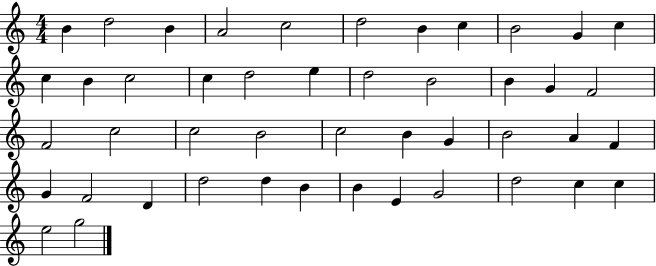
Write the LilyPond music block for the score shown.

{
  \clef treble
  \numericTimeSignature
  \time 4/4
  \key c \major
  b'4 d''2 b'4 | a'2 c''2 | d''2 b'4 c''4 | b'2 g'4 c''4 | \break c''4 b'4 c''2 | c''4 d''2 e''4 | d''2 b'2 | b'4 g'4 f'2 | \break f'2 c''2 | c''2 b'2 | c''2 b'4 g'4 | b'2 a'4 f'4 | \break g'4 f'2 d'4 | d''2 d''4 b'4 | b'4 e'4 g'2 | d''2 c''4 c''4 | \break e''2 g''2 | \bar "|."
}